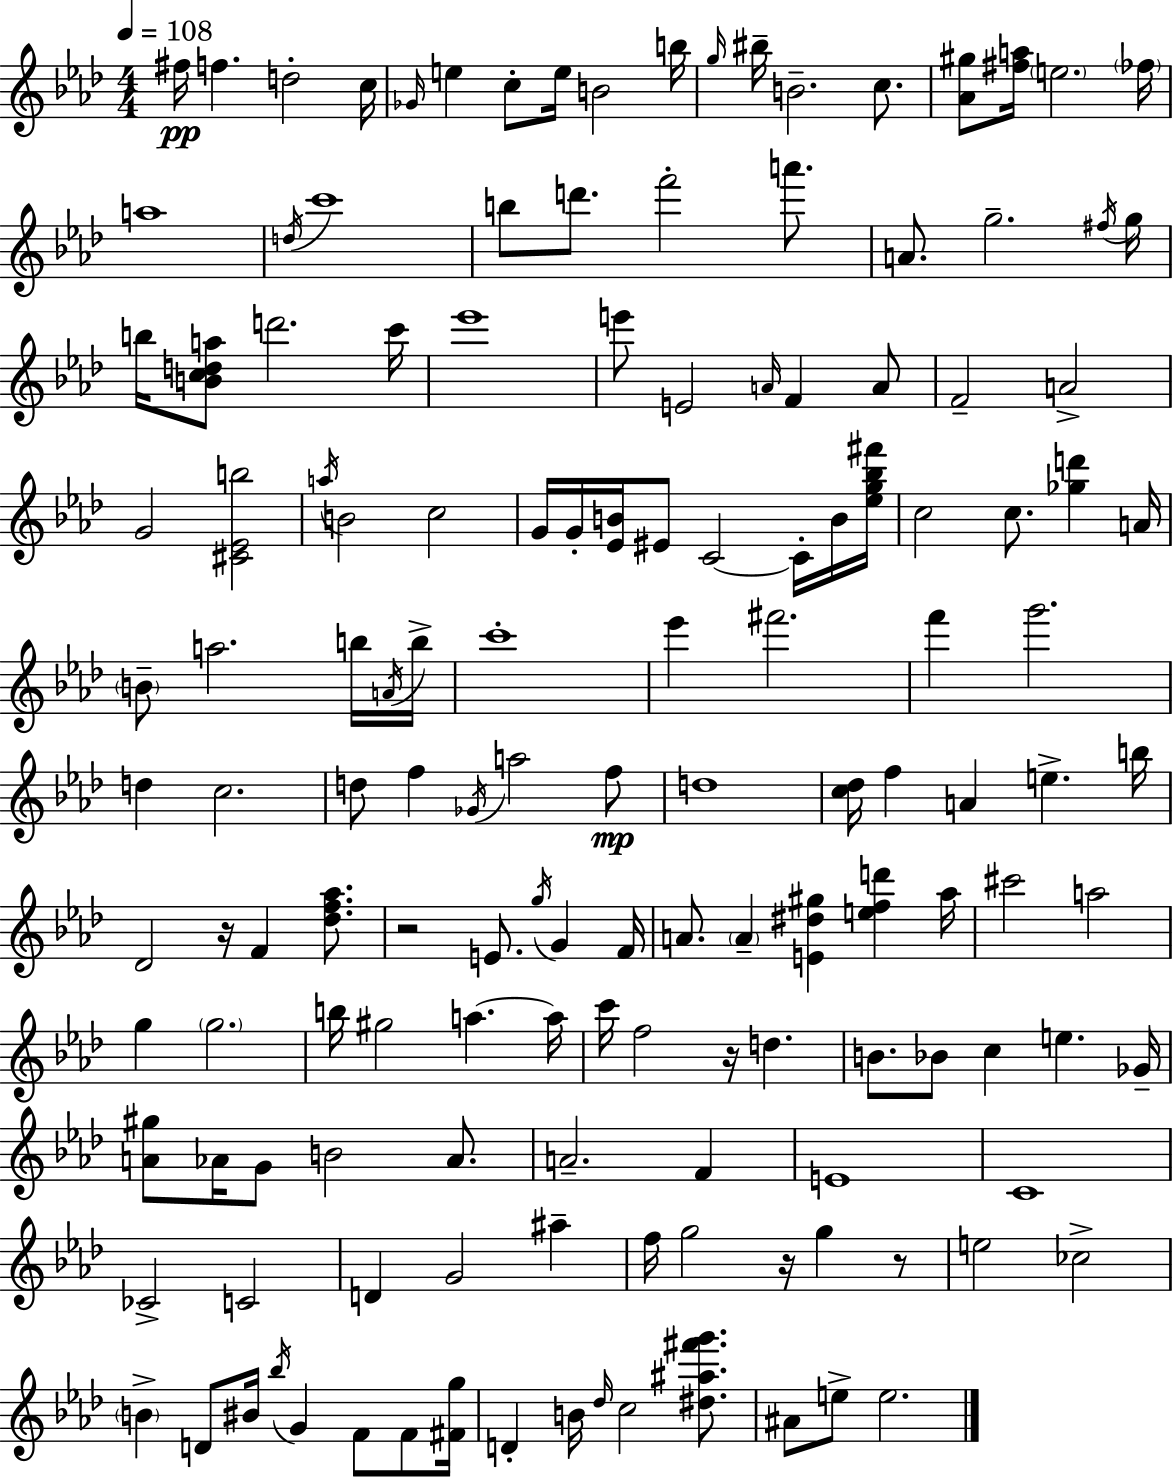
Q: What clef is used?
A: treble